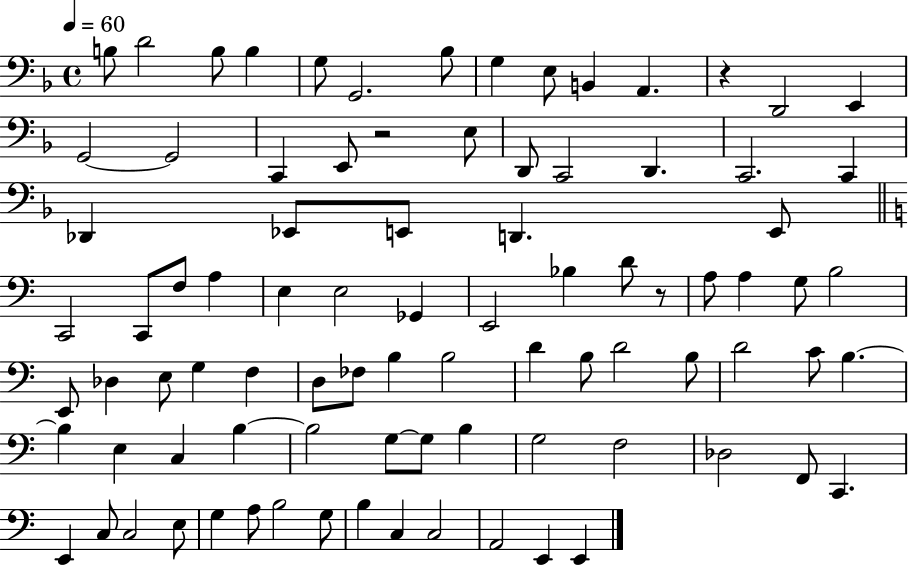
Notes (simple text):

B3/e D4/h B3/e B3/q G3/e G2/h. Bb3/e G3/q E3/e B2/q A2/q. R/q D2/h E2/q G2/h G2/h C2/q E2/e R/h E3/e D2/e C2/h D2/q. C2/h. C2/q Db2/q Eb2/e E2/e D2/q. E2/e C2/h C2/e F3/e A3/q E3/q E3/h Gb2/q E2/h Bb3/q D4/e R/e A3/e A3/q G3/e B3/h E2/e Db3/q E3/e G3/q F3/q D3/e Fb3/e B3/q B3/h D4/q B3/e D4/h B3/e D4/h C4/e B3/q. B3/q E3/q C3/q B3/q B3/h G3/e G3/e B3/q G3/h F3/h Db3/h F2/e C2/q. E2/q C3/e C3/h E3/e G3/q A3/e B3/h G3/e B3/q C3/q C3/h A2/h E2/q E2/q